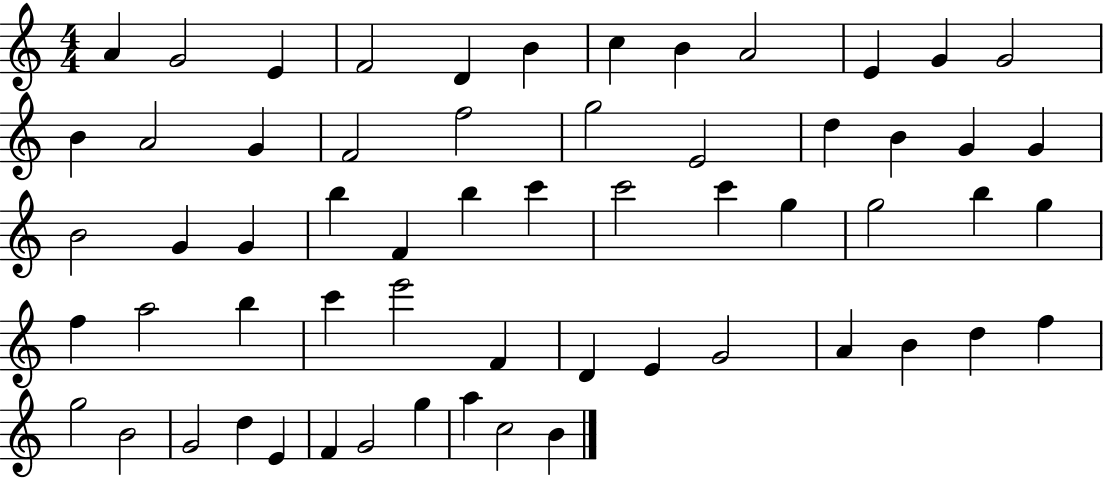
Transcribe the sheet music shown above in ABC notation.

X:1
T:
M:4/4
L:1/8
K:C
A2 G4 E2 | F4 D2 B2 | c2 B2 A4 | E2 G2 G4 |
B2 A4 G2 | F4 f4 | g4 E4 | d2 B2 G2 G2 |
B4 G2 G2 | b2 F2 b2 c'2 | c'4 c'2 g2 | g4 b2 g2 |
f2 a4 b2 | c'2 e'4 F2 | D2 E2 G4 | A2 B2 d2 f2 |
g4 B4 | G4 d2 E2 | F2 G4 g2 | a2 c4 B2 |]